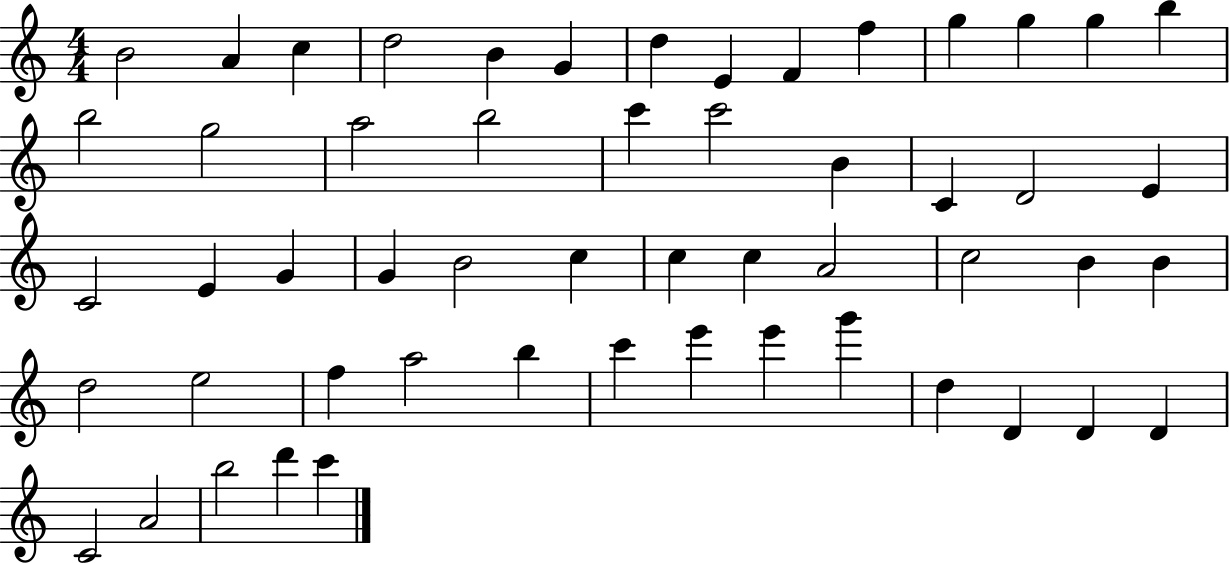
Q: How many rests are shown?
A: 0